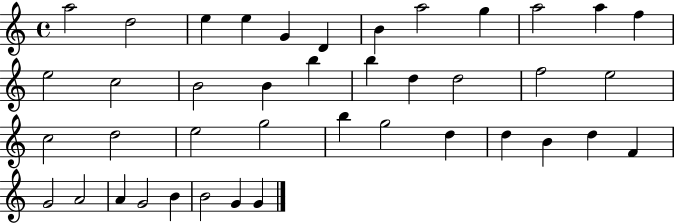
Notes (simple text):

A5/h D5/h E5/q E5/q G4/q D4/q B4/q A5/h G5/q A5/h A5/q F5/q E5/h C5/h B4/h B4/q B5/q B5/q D5/q D5/h F5/h E5/h C5/h D5/h E5/h G5/h B5/q G5/h D5/q D5/q B4/q D5/q F4/q G4/h A4/h A4/q G4/h B4/q B4/h G4/q G4/q